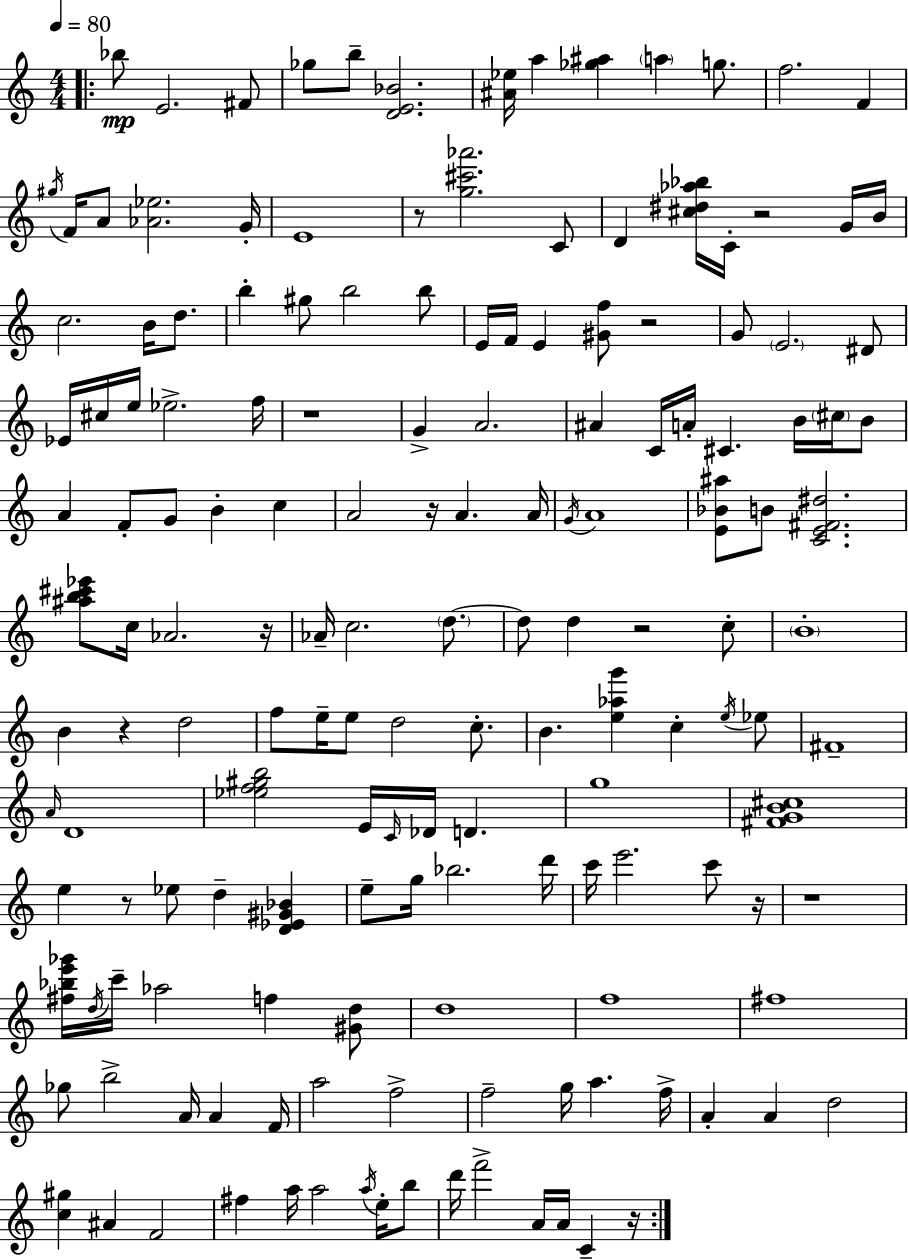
X:1
T:
M:4/4
L:1/8
Q:1/4=80
K:C
|: !mp!_b E6 ^F | _g !tenuto!b [DE_B]6 | [^A_e]/2 =a2 [_g^a]2 =a2 =g3/2 | f6 F2 |
{/^g/2} F/2 A [_A_e]6 .=G/2 | E8 | z [g^c'_a']6 =C | D2 [^c^d_a_b]/2 .=C/2 z4 G/2 =B/2 |
c6 B/2 d3/2 | .b2 ^g b4 b | E/2 F/2 E2 [^Gf] z4 | G E6 ^D |
_E/2 ^c/2 =e/2 !accent!_e6 f/2 | z8 | !accent!G2 A6 | ^A2 C/2 .=A/2 ^C3 B/2 ^c/2 B |
A2 .F G .B2 c2 | A4 z/2 A3 A/2 | {/G/2} A8 | [E_B^a] =B [CE^F^d]6 |
[^ab^c'_e'] =c/2 _A6 z/2 | !tenuto!_A/2 c6 d3/2- | d d2 z4 .c | .B8 |
B2 z2 d4 | f !tenuto!e/2 e d4 .c3/2 | B3 [e_ag']2 .c2 {/e/2} _e | !tenuto!^F8 |
{A/2} D8 | [_ef^gb]4 =E/2 {C/2} _D/2 =D3 | g8 | [^FGB^c]8 |
e2 z _e !tenuto!d2 [D_E^G_B]2 | !tenuto!e g/2 _b6 d'/2 | c'/2 e'6 c' z/2 | z8 |
[^f_be'_g']/2 {/d/2} !tenuto!c'/2 _a4 =f2 [^Gd] | d8 | f8 | ^f8 |
_g !accent!b4 A/2 A2 F/2 | a4 !accent!f4 | !tenuto!f4 g/2 a3 !accent!f/2 | .A2 A2 d4 |
[c^g]2 ^A2 F4 | ^f2 a/2 a4 {/a/2} .e/2 b | d'/2 !accent!f'4 A/2 A/2 !tenuto!C2 z/2 :|